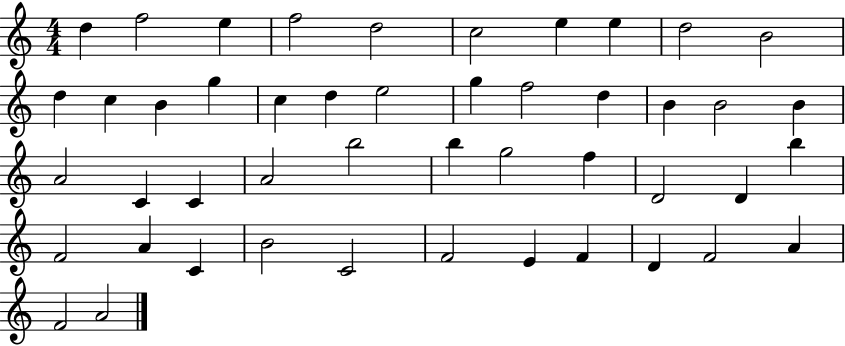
{
  \clef treble
  \numericTimeSignature
  \time 4/4
  \key c \major
  d''4 f''2 e''4 | f''2 d''2 | c''2 e''4 e''4 | d''2 b'2 | \break d''4 c''4 b'4 g''4 | c''4 d''4 e''2 | g''4 f''2 d''4 | b'4 b'2 b'4 | \break a'2 c'4 c'4 | a'2 b''2 | b''4 g''2 f''4 | d'2 d'4 b''4 | \break f'2 a'4 c'4 | b'2 c'2 | f'2 e'4 f'4 | d'4 f'2 a'4 | \break f'2 a'2 | \bar "|."
}